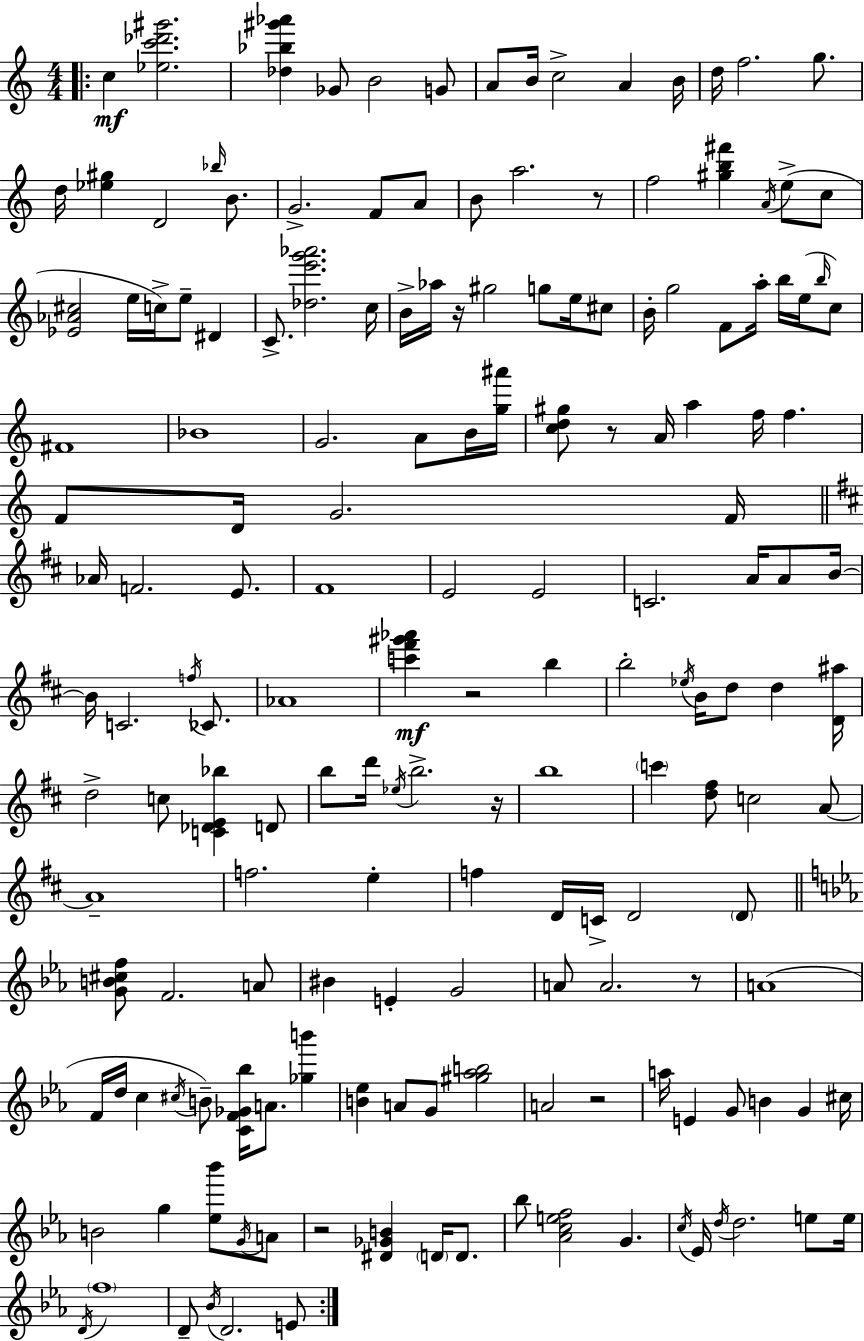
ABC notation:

X:1
T:
M:4/4
L:1/8
K:Am
|: !mf!c2 [_ec'_d'^g']6 | [_d_b^g'_a']2 _G =B4 =G | A B/2 !accent!c4 A2 B/2 | d/2 f6 g3/2 |
d/2 [_e^g]2 D4 {_b/2} =B3/2 | !accent!G6 F A | B a6 z | f4 [^gb^f']2 {/A/2} (!accent!e c |
[_E_A^c]4 =e/2 !accent!=c/2) !tenuto!=e ^D2 | !accent!C3/2 [_de'g'_a']6 c/2 | !accent!B/2 _a/2 z/2 ^g4 =g e/2 ^c | .B/2 g4 F .a/2 b/2 (e/2 {b/2} c) |
^F8 | _B8 | G6 A B/2 [g^a']/2 | [cd^g] z A/2 a2 f/2 f3 |
F D/2 G6 F/2 ||
K:Bm
_A/2 =F6 E3/2 | F8 | E4 E4 | =C6 A/2 A B/2- |
B/2 =C6 {/=f/2} _C3/2 | _A8 | !mf![=c'f'^g'_a']2 z4 b2 | .b4 {/_e/2} B/2 d d2 [D^a]/2 |
!accent!d4 =c [=C_DE_b]2 =D | b d'/2 {/_e/2} !accent!b6 z/2 | b8 | =c'2 [df] =c4 A- |
!tenuto!A8 | =f6 .e2 | =f2 D/2 !accent!=C/2 D4 D ||
K:Eb
[G=B^cf] F6 =A | ^B2 .=E2 G4 | =A =A6 z | (=A8 |
F/2 d/2 c2 {/^c/2} !tenuto!=B) [=CF_G_b]/2 =A3/2 [_g=b']2 | [=Be]2 =A G [^g_a=b]4 | =A4 z4 | =a/2 =E2 G =B2 G2 ^c/2 |
=B4 g2 [e_b'] {/G/2} =A | z4 [^D_G=B]2 =D/2 =D3/2 | b [Ac=ef]4 G3 | {/c/2} E/2 {/d/2} d6 =e =e/2 |
{/D/2} f8 | !tenuto!D {/B/2} D6 =E :|